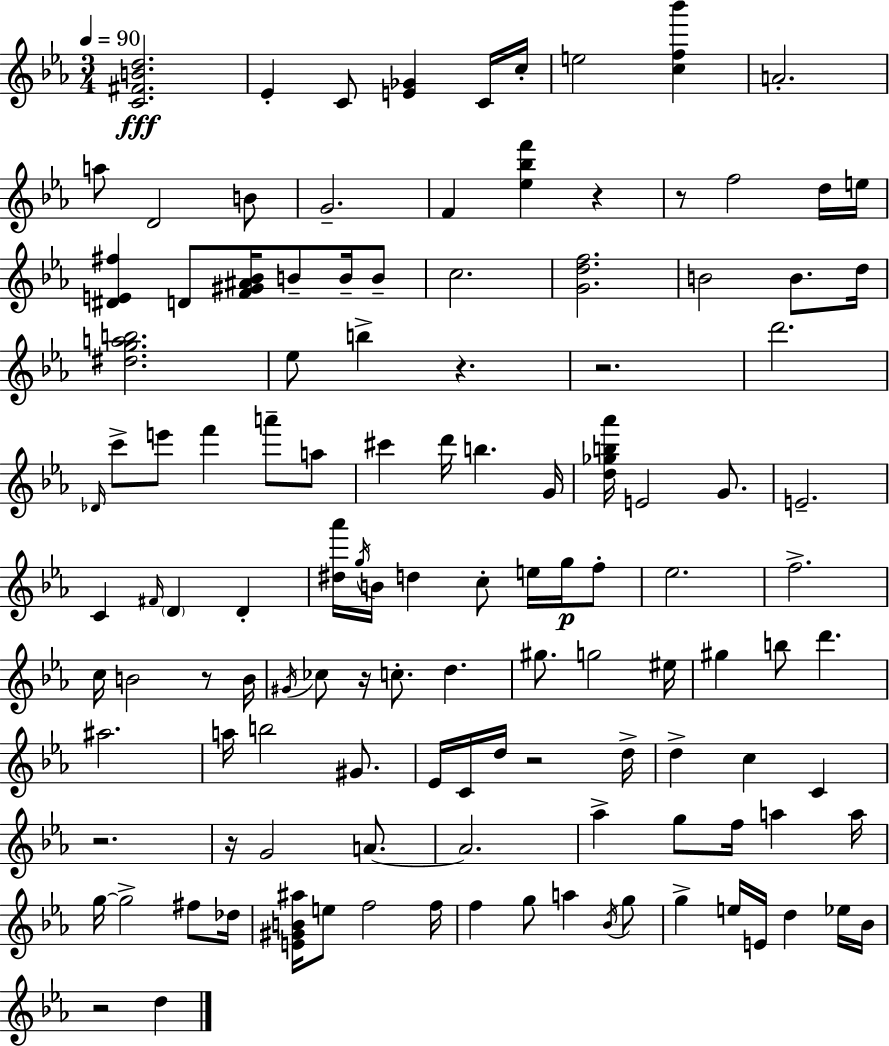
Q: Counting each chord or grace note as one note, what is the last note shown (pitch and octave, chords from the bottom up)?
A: D5